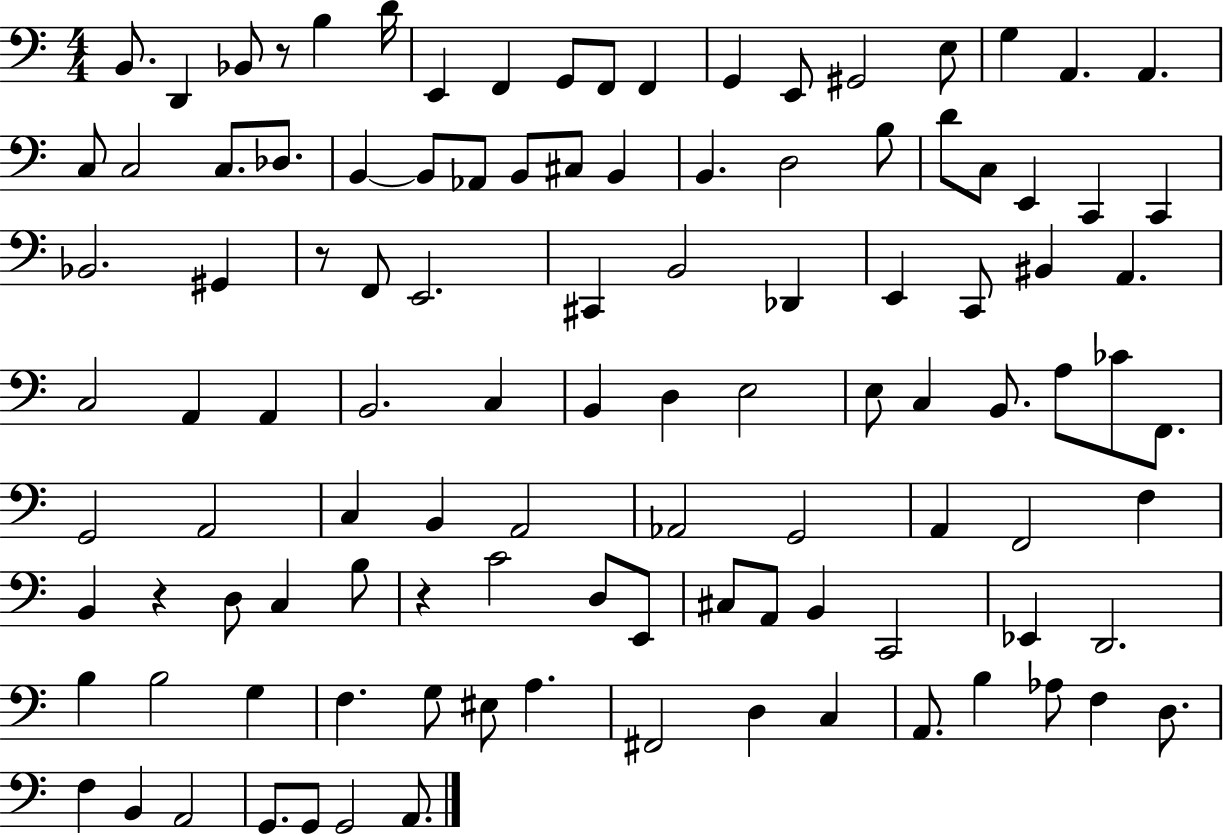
B2/e. D2/q Bb2/e R/e B3/q D4/s E2/q F2/q G2/e F2/e F2/q G2/q E2/e G#2/h E3/e G3/q A2/q. A2/q. C3/e C3/h C3/e. Db3/e. B2/q B2/e Ab2/e B2/e C#3/e B2/q B2/q. D3/h B3/e D4/e C3/e E2/q C2/q C2/q Bb2/h. G#2/q R/e F2/e E2/h. C#2/q B2/h Db2/q E2/q C2/e B#2/q A2/q. C3/h A2/q A2/q B2/h. C3/q B2/q D3/q E3/h E3/e C3/q B2/e. A3/e Cb4/e F2/e. G2/h A2/h C3/q B2/q A2/h Ab2/h G2/h A2/q F2/h F3/q B2/q R/q D3/e C3/q B3/e R/q C4/h D3/e E2/e C#3/e A2/e B2/q C2/h Eb2/q D2/h. B3/q B3/h G3/q F3/q. G3/e E#3/e A3/q. F#2/h D3/q C3/q A2/e. B3/q Ab3/e F3/q D3/e. F3/q B2/q A2/h G2/e. G2/e G2/h A2/e.